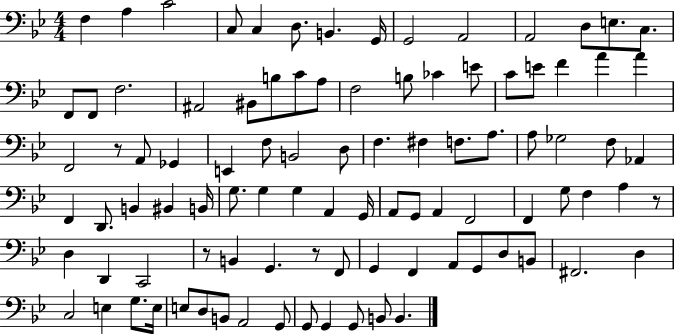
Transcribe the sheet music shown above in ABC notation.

X:1
T:
M:4/4
L:1/8
K:Bb clef=bass
F,2 A,2 C4 | C, C,2 D,3/2 =B,,3 G,,/2 | G,,4 A,,4 | A,,4 D, =E,3/2 C,3/2 |
F,, F,, F,6 | ^A,,4 ^B,, =B, C =A, | F,4 =B, _C2 =E | C =E F2 A2 A2 |
F,,4 z A,, _G,,2 | =E,,2 F, =B,,4 D, | F,3 ^F,2 =F,3/2 A,3/2 | A, _G,4 F, _A,,2 |
F,,2 D,,3/2 =B,,2 ^B,,2 =B,,/2 | G,3/2 G,2 G,2 A,,2 G,,/2 | A,, G,, A,,2 F,,4 | F,,2 G, F,2 A,2 z |
D,2 D,,2 C,,4 | z =B,,2 G,,3 z F,, | G,,2 F,,2 A,, G,, D, =B,, | ^F,,6 D,2 |
C,4 =E,2 G,3/2 =E,/2 | =E, D, =B,, A,,4 G,, | G,, G,,2 G,, =B,, =B,,3 |]